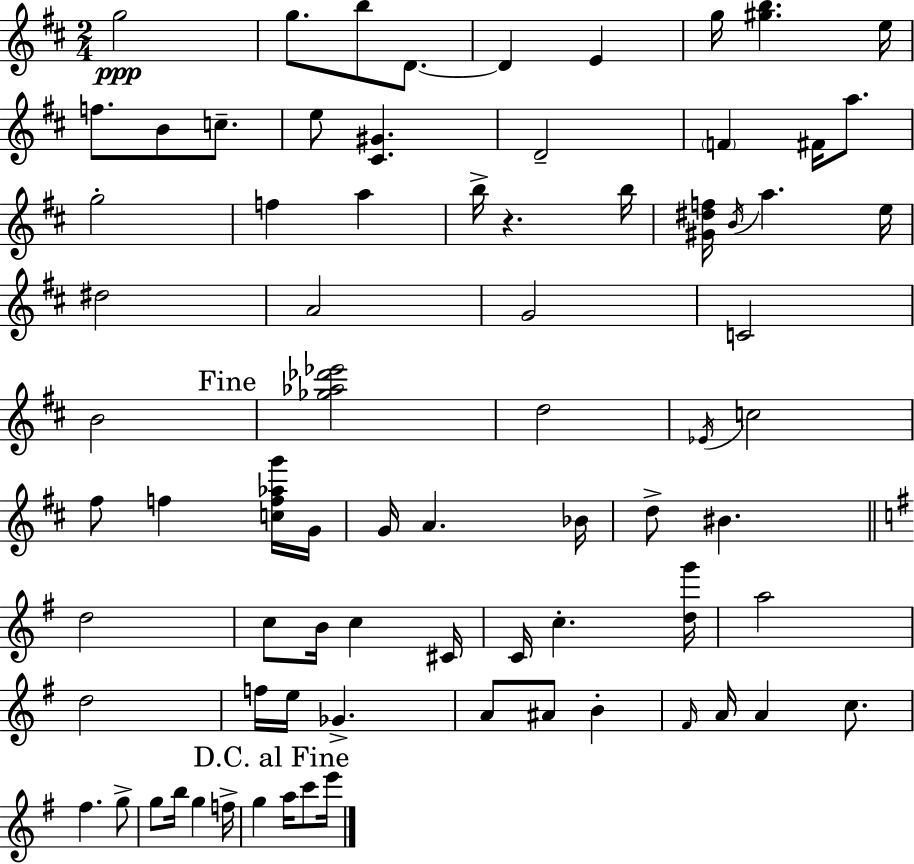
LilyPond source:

{
  \clef treble
  \numericTimeSignature
  \time 2/4
  \key d \major
  g''2\ppp | g''8. b''8 d'8.~ | d'4 e'4 | g''16 <gis'' b''>4. e''16 | \break f''8. b'8 c''8.-- | e''8 <cis' gis'>4. | d'2-- | \parenthesize f'4 fis'16 a''8. | \break g''2-. | f''4 a''4 | b''16-> r4. b''16 | <gis' dis'' f''>16 \acciaccatura { b'16 } a''4. e''16 | \break dis''2 | a'2 | g'2 | c'2 | \break b'2 | \once \override Score.RehearsalMark.break-visibility = #begin-of-line-invisible \once \override Score.RehearsalMark.self-alignment-X = #RIGHT \mark "Fine" <ges'' aes'' des''' ees'''>2 | d''2 | \acciaccatura { ees'16 } c''2 | \break fis''8 f''4 <c'' f'' aes'' g'''>16 g'16 | g'16 a'4. bes'16 | d''8-> bis'4. | \bar "||" \break \key g \major d''2 | c''8 b'16 c''4 cis'16 | c'16 c''4.-. <d'' g'''>16 | a''2 | \break d''2 | f''16 e''16 ges'4.-> | a'8 ais'8 b'4-. | \grace { fis'16 } a'16 a'4 c''8. | \break fis''4. g''8-> | g''8 b''16 g''4 f''16-> | g''4 a''16 c'''8 e'''16 | \once \override Score.RehearsalMark.break-visibility = #begin-of-line-invisible \once \override Score.RehearsalMark.self-alignment-X = #RIGHT \mark "D.C. al Fine" \bar "|."
}